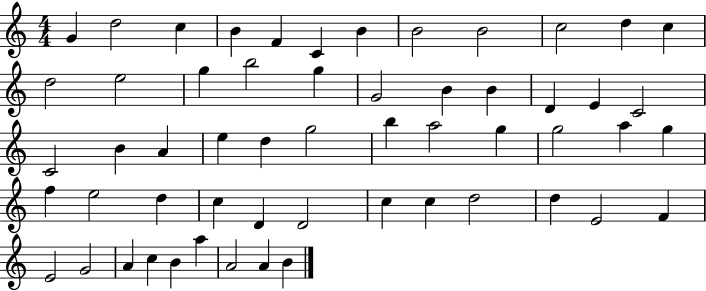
G4/q D5/h C5/q B4/q F4/q C4/q B4/q B4/h B4/h C5/h D5/q C5/q D5/h E5/h G5/q B5/h G5/q G4/h B4/q B4/q D4/q E4/q C4/h C4/h B4/q A4/q E5/q D5/q G5/h B5/q A5/h G5/q G5/h A5/q G5/q F5/q E5/h D5/q C5/q D4/q D4/h C5/q C5/q D5/h D5/q E4/h F4/q E4/h G4/h A4/q C5/q B4/q A5/q A4/h A4/q B4/q